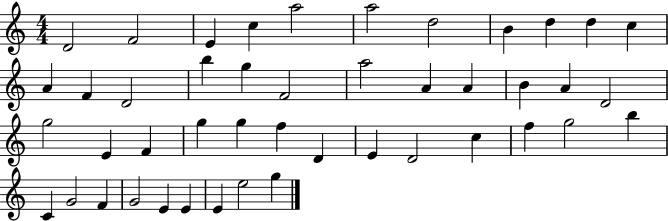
D4/h F4/h E4/q C5/q A5/h A5/h D5/h B4/q D5/q D5/q C5/q A4/q F4/q D4/h B5/q G5/q F4/h A5/h A4/q A4/q B4/q A4/q D4/h G5/h E4/q F4/q G5/q G5/q F5/q D4/q E4/q D4/h C5/q F5/q G5/h B5/q C4/q G4/h F4/q G4/h E4/q E4/q E4/q E5/h G5/q